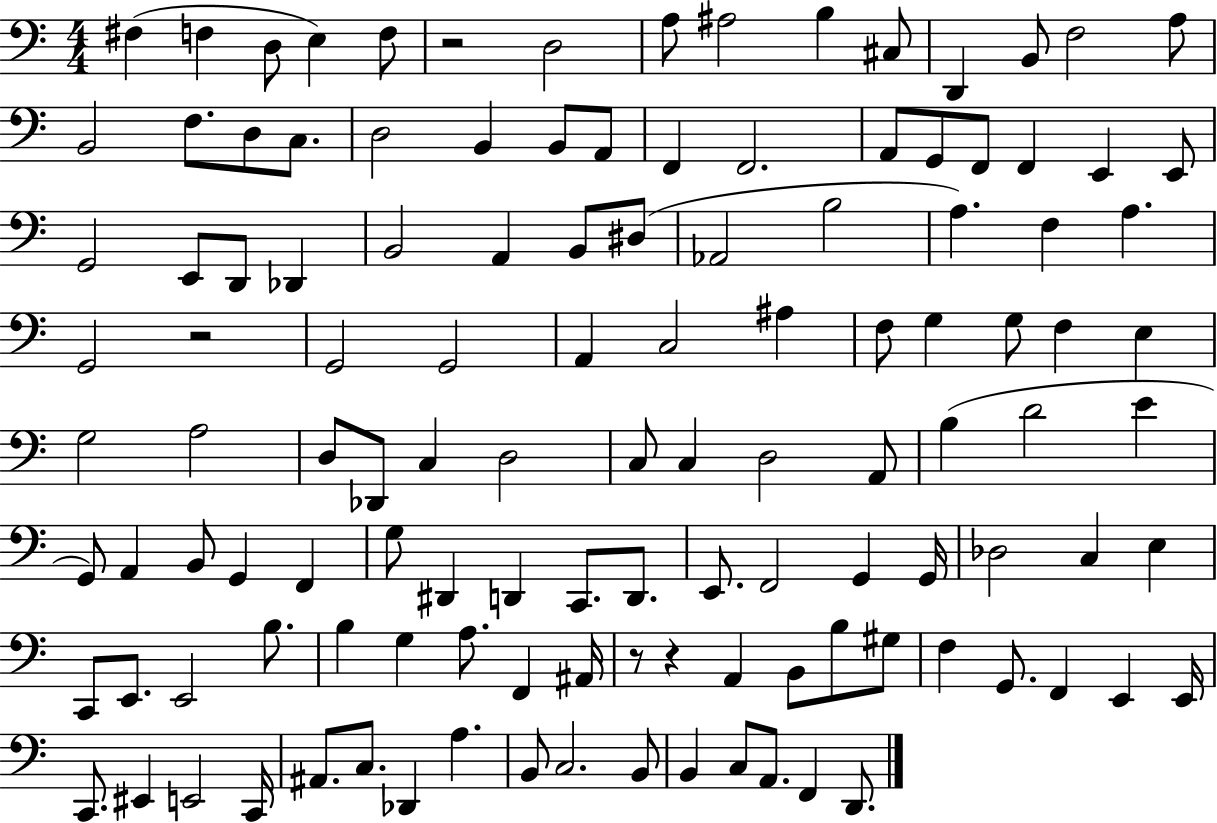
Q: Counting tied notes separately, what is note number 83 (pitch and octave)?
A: C3